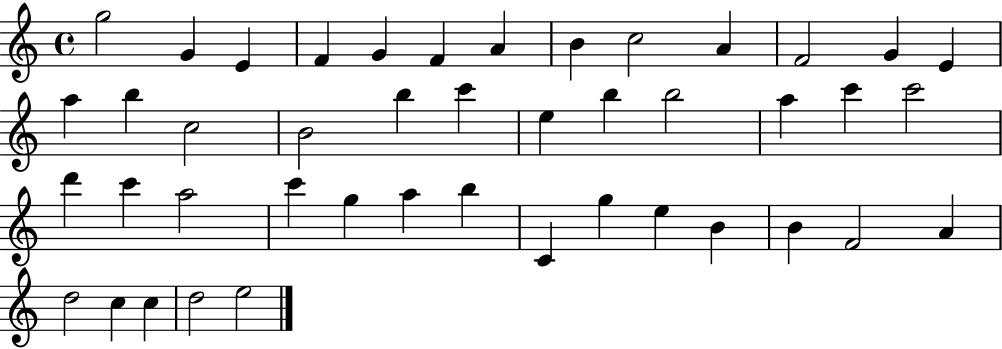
{
  \clef treble
  \time 4/4
  \defaultTimeSignature
  \key c \major
  g''2 g'4 e'4 | f'4 g'4 f'4 a'4 | b'4 c''2 a'4 | f'2 g'4 e'4 | \break a''4 b''4 c''2 | b'2 b''4 c'''4 | e''4 b''4 b''2 | a''4 c'''4 c'''2 | \break d'''4 c'''4 a''2 | c'''4 g''4 a''4 b''4 | c'4 g''4 e''4 b'4 | b'4 f'2 a'4 | \break d''2 c''4 c''4 | d''2 e''2 | \bar "|."
}